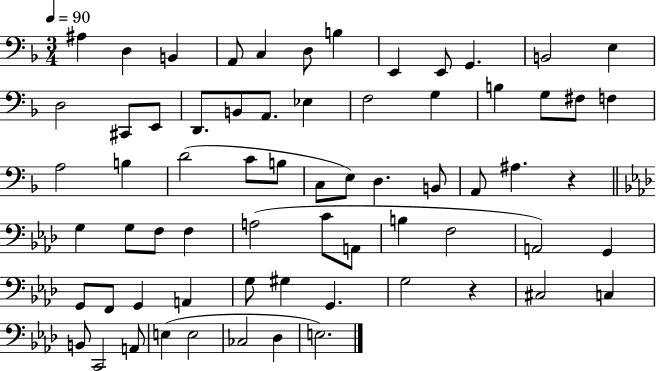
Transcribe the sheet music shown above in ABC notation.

X:1
T:
M:3/4
L:1/8
Q:1/4=90
K:F clef=bass
^A,2 D,2 =B,,2 | A,, C,2 D, =B,2 | E,,2 E,, G,,3 | =B,,4 E,2 |
D,4 ^C,, E,, | D,,3/2 =B,, A,,3/2 _E,2 | F,4 G,2 | =B,2 G, ^F, =F,2 |
A,4 =B,2 | (D4 C =B, | C, E,) D,3 =B,, | A,, ^A,3 z2 ||
K:Fm clef=bass
G,2 G, F, F,2 | (=A,4 C =A,, | =B,2 F,4 | =A,,4) G,,2 |
G,, F,, G,,2 =A,,2 | G, ^G,2 =G,,3 | G,4 z2 | ^C,4 =C,2 |
=B,, C,,4 =A,, | (=E,2 =E,4 | _C,4 D,2 | =E,6) |]